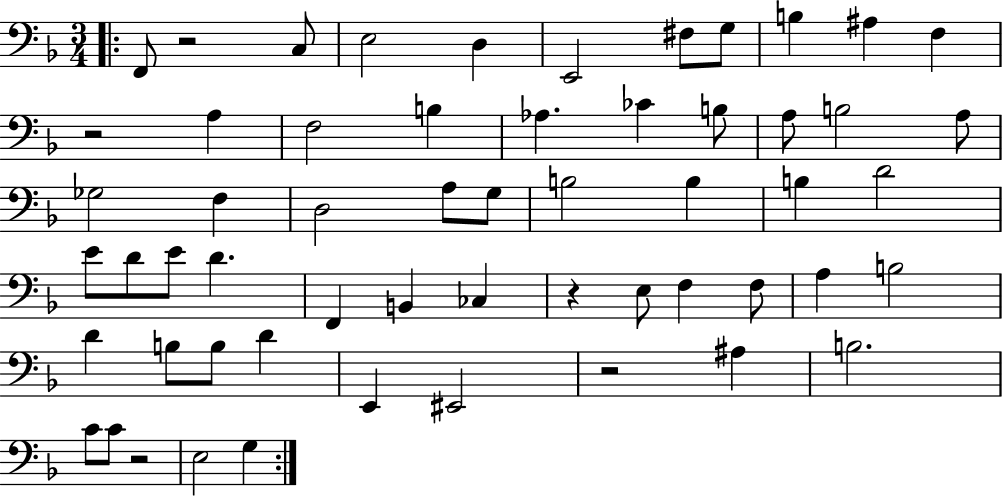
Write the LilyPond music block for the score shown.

{
  \clef bass
  \numericTimeSignature
  \time 3/4
  \key f \major
  \repeat volta 2 { \bar ".|:" f,8 r2 c8 | e2 d4 | e,2 fis8 g8 | b4 ais4 f4 | \break r2 a4 | f2 b4 | aes4. ces'4 b8 | a8 b2 a8 | \break ges2 f4 | d2 a8 g8 | b2 b4 | b4 d'2 | \break e'8 d'8 e'8 d'4. | f,4 b,4 ces4 | r4 e8 f4 f8 | a4 b2 | \break d'4 b8 b8 d'4 | e,4 eis,2 | r2 ais4 | b2. | \break c'8 c'8 r2 | e2 g4 | }
}